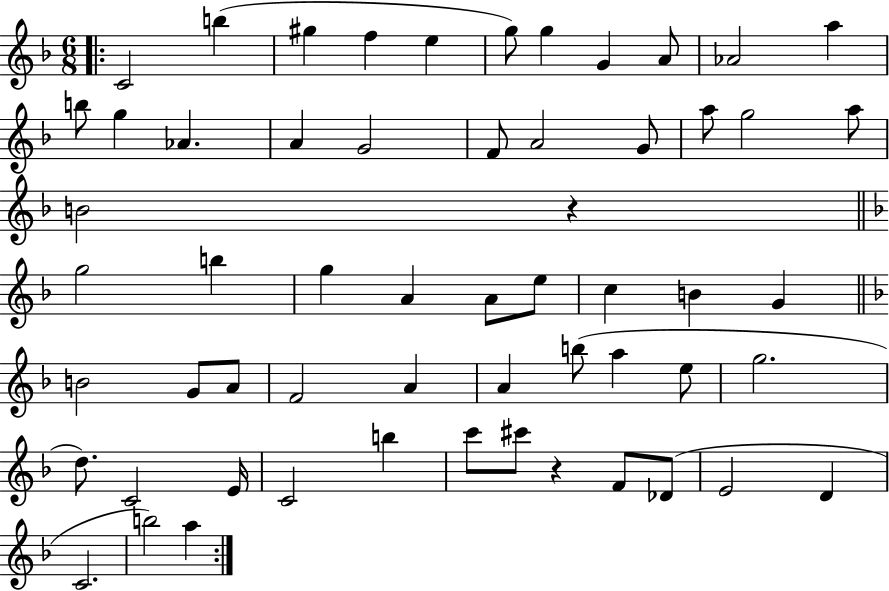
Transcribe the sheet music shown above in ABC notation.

X:1
T:
M:6/8
L:1/8
K:F
|: C4 (=b2 | ^g2 f2 e2 | g) g2 G2 A | _A4 =a2 |
=b g2 _A3 | A2 G4 | F A4 G | a g4 a |
=B4 z2 ||
K:F
g4 =b2 | g2 A2 A e | c2 =B2 G2 ||
K:F
=B4 G A | F4 A2 | A2 (=b a2 e | g6 |
d3/2) C4 E/2 | C4 =b2 | c' ^c' z2 F (_D | E4 D2 |
C6 | =b4) a2 :|